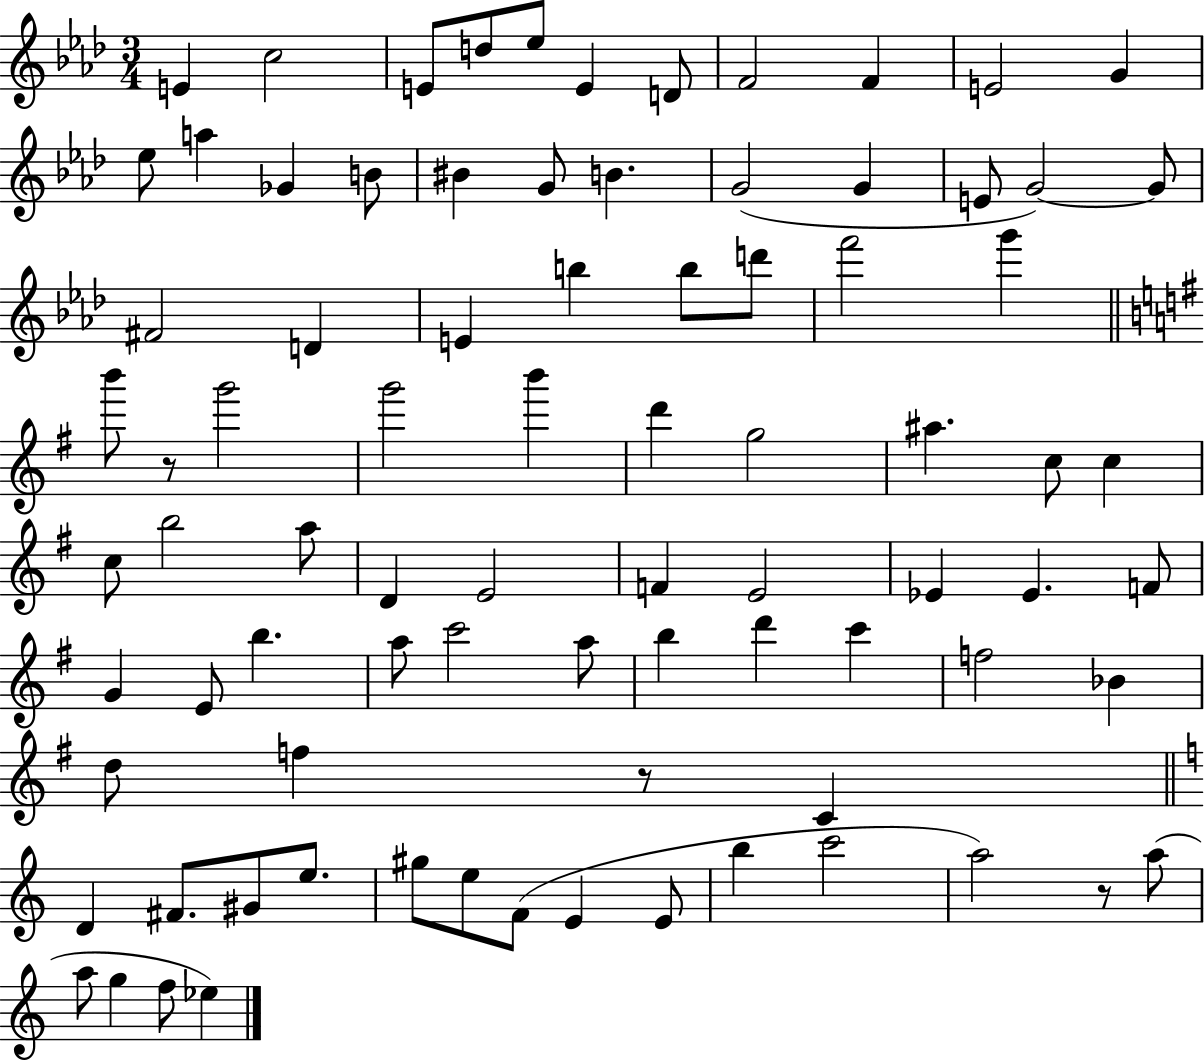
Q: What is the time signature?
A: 3/4